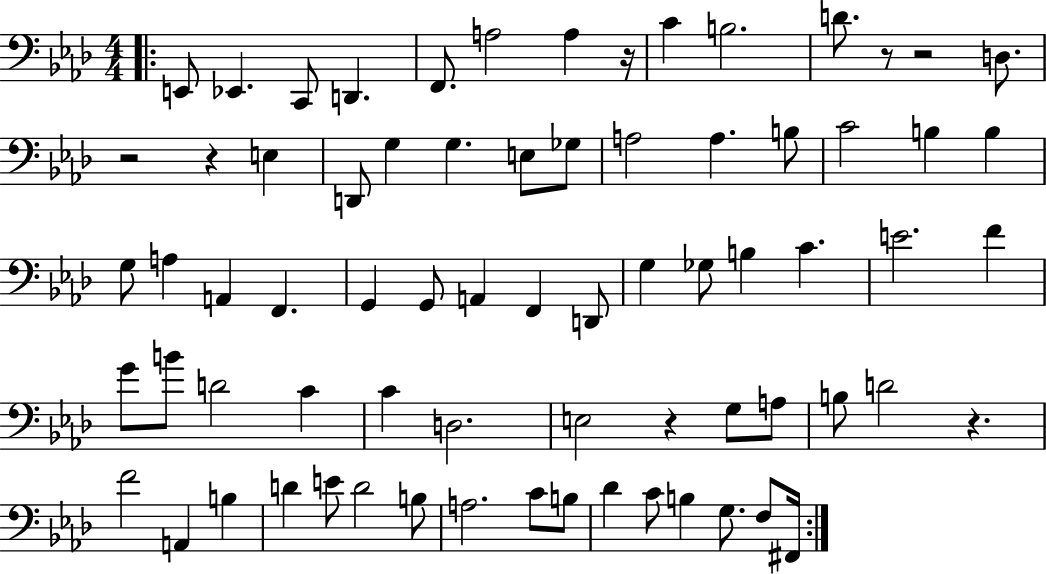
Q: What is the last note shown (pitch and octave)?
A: F#2